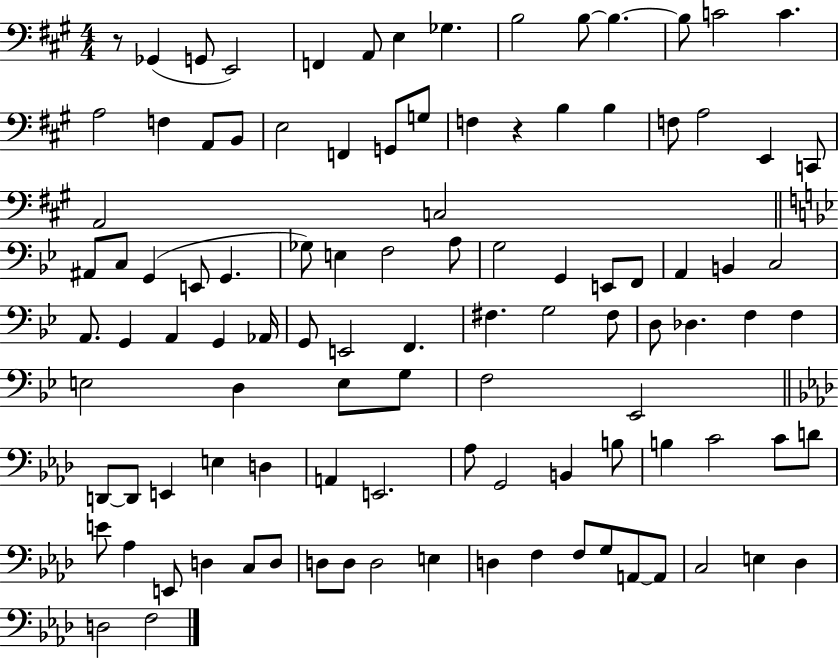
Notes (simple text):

R/e Gb2/q G2/e E2/h F2/q A2/e E3/q Gb3/q. B3/h B3/e B3/q. B3/e C4/h C4/q. A3/h F3/q A2/e B2/e E3/h F2/q G2/e G3/e F3/q R/q B3/q B3/q F3/e A3/h E2/q C2/e A2/h C3/h A#2/e C3/e G2/q E2/e G2/q. Gb3/e E3/q F3/h A3/e G3/h G2/q E2/e F2/e A2/q B2/q C3/h A2/e. G2/q A2/q G2/q Ab2/s G2/e E2/h F2/q. F#3/q. G3/h F#3/e D3/e Db3/q. F3/q F3/q E3/h D3/q E3/e G3/e F3/h Eb2/h D2/e D2/e E2/q E3/q D3/q A2/q E2/h. Ab3/e G2/h B2/q B3/e B3/q C4/h C4/e D4/e E4/e Ab3/q E2/e D3/q C3/e D3/e D3/e D3/e D3/h E3/q D3/q F3/q F3/e G3/e A2/e A2/e C3/h E3/q Db3/q D3/h F3/h